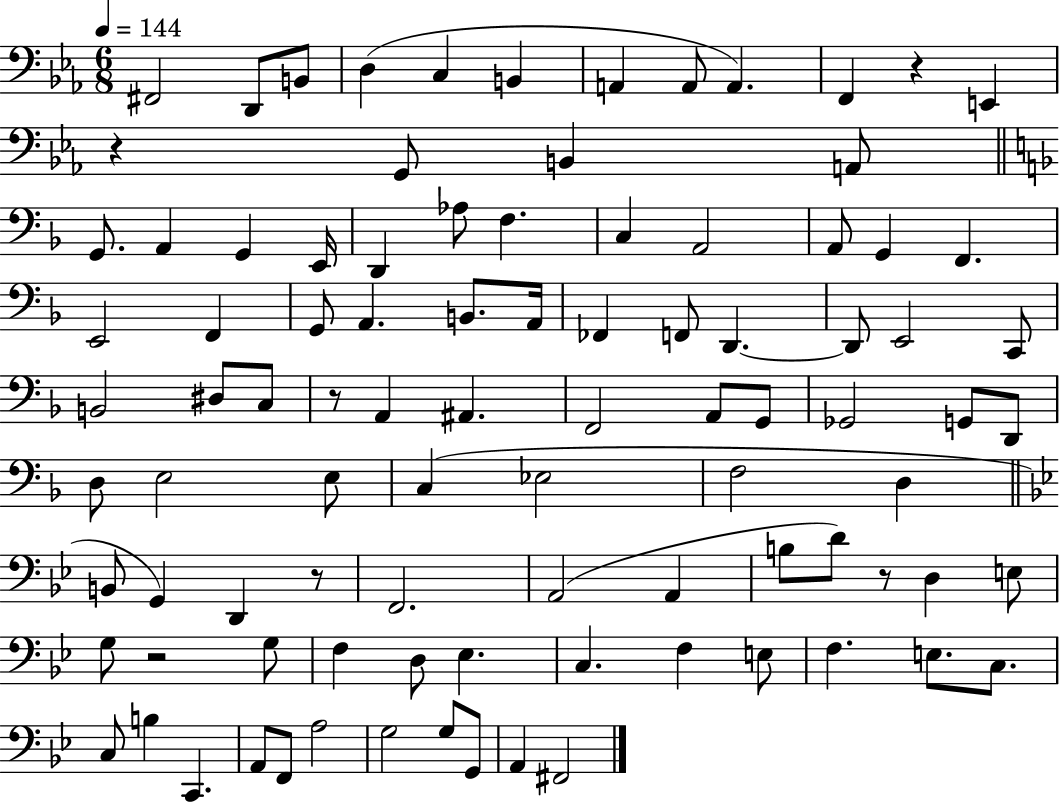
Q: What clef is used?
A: bass